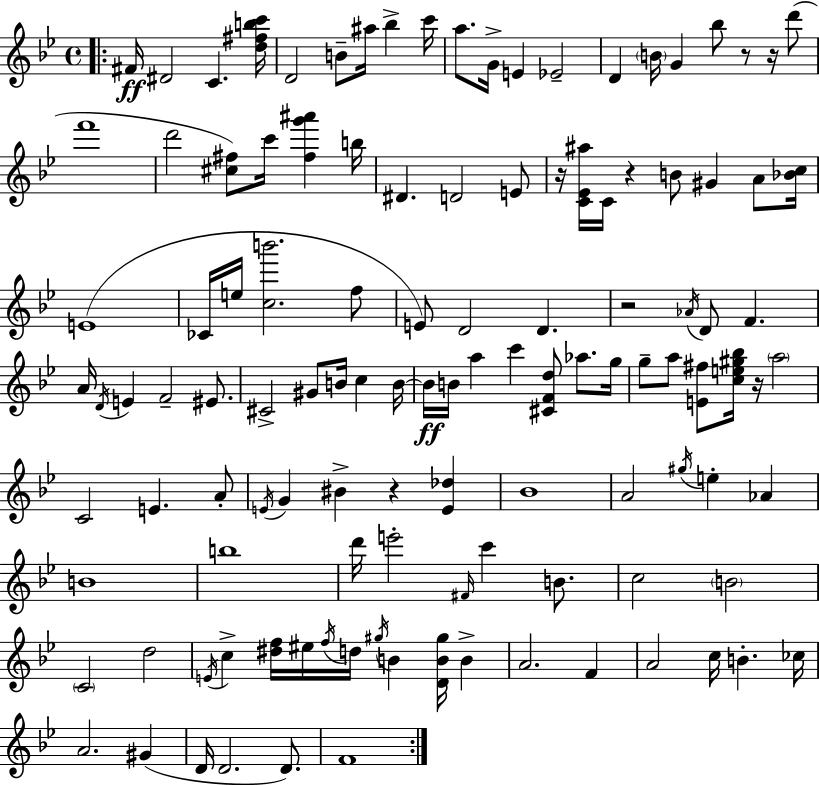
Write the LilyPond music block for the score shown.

{
  \clef treble
  \time 4/4
  \defaultTimeSignature
  \key bes \major
  \repeat volta 2 { \bar ".|:" fis'16\ff dis'2 c'4. <d'' fis'' b'' c'''>16 | d'2 b'8-- ais''16 bes''4-> c'''16 | a''8. g'16-> e'4 ees'2-- | d'4 \parenthesize b'16 g'4 bes''8 r8 r16 d'''8( | \break f'''1 | d'''2 <cis'' fis''>8) c'''16 <fis'' g''' ais'''>4 b''16 | dis'4. d'2 e'8 | r16 <c' ees' ais''>16 c'16 r4 b'8 gis'4 a'8 <bes' c''>16 | \break e'1( | ces'16 e''16 <c'' b'''>2. f''8 | e'8) d'2 d'4. | r2 \acciaccatura { aes'16 } d'8 f'4. | \break a'16 \acciaccatura { d'16 } e'4 f'2-- eis'8. | cis'2-> gis'8 b'16 c''4 b'16~ | b'16\ff b'16 a''4 c'''4 <cis' f' d''>8 aes''8. g''16 | g''8-- a''8 <e' fis''>8 <c'' e'' gis'' bes''>16 r16 \parenthesize a''2 | \break c'2 e'4. a'8-. | \acciaccatura { e'16 } g'4 bis'4-> r4 <e' des''>4 | bes'1 | a'2 \acciaccatura { gis''16 } e''4-. aes'4 | \break b'1 | b''1 | d'''16 e'''2-. \grace { fis'16 } c'''4 b'8. | c''2 \parenthesize b'2 | \break \parenthesize c'2 d''2 | \acciaccatura { e'16 } c''4-> <dis'' f''>16 eis''16 \acciaccatura { f''16 } d''16 \acciaccatura { gis''16 } b'4 <d' b' gis''>16 b'4-> | a'2. f'4 | a'2 c''16 b'4.-. ces''16 | \break a'2. gis'4( | d'16 d'2. d'8.) | f'1 | }
}